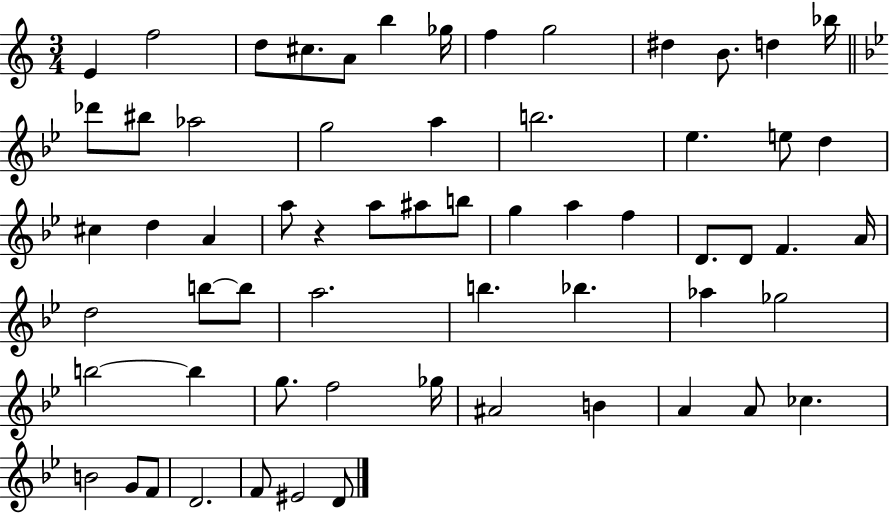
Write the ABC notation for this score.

X:1
T:
M:3/4
L:1/8
K:C
E2 f4 | d ^c3/2 A b2 _g/2 | f2 g4 | ^d2 B3/2 =d2 _b/2 ||
K:Gm
_d' ^b _a4 | g4 a2 | =b6 | e3 =e d2 |
^c2 d2 A2 | a z2 a ^a =b | g2 a2 f2 | D3/2 D F3 A/2 |
d4 =b- =b | a6 | =b3 _b3 | _a2 _g4 |
=b4- =b2 | g3/2 f4 _g/2 | ^A4 =B2 | A2 A _c3 |
=B4 G F | D6 | F ^E4 D |]